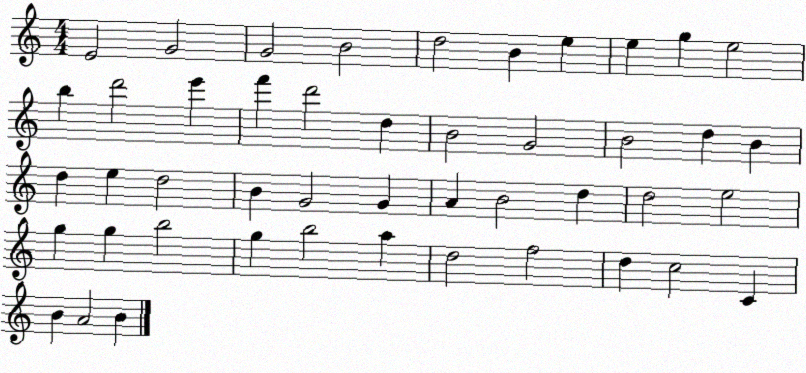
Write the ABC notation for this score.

X:1
T:
M:4/4
L:1/8
K:C
E4 G4 | G4 B4 | d4 B2 e2 | e2 g2 e4 |
b2 d'4 e'2 | f'2 d'4 d2 | B4 G4 | B4 d2 B2 |
d2 e2 d4 | B2 G4 G2 | A2 B4 d2 | d4 e4 |
g2 g2 b4 | g2 b4 a2 | d4 f4 | d2 c4 C2 |
B2 A4 B2 |]